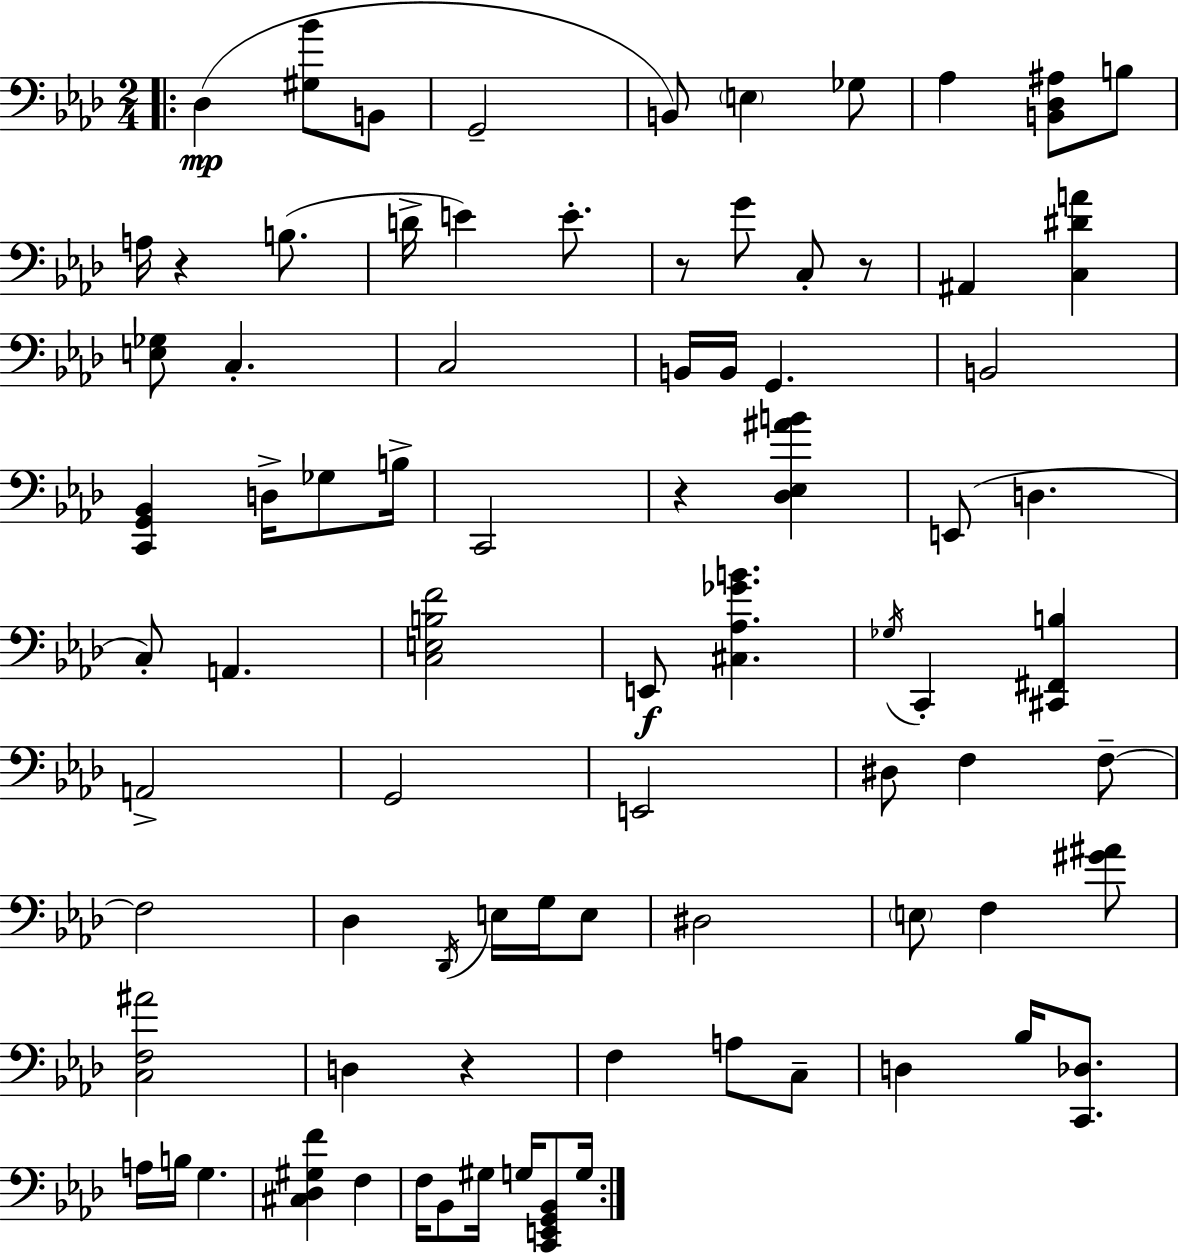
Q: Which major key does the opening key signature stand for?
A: Ab major